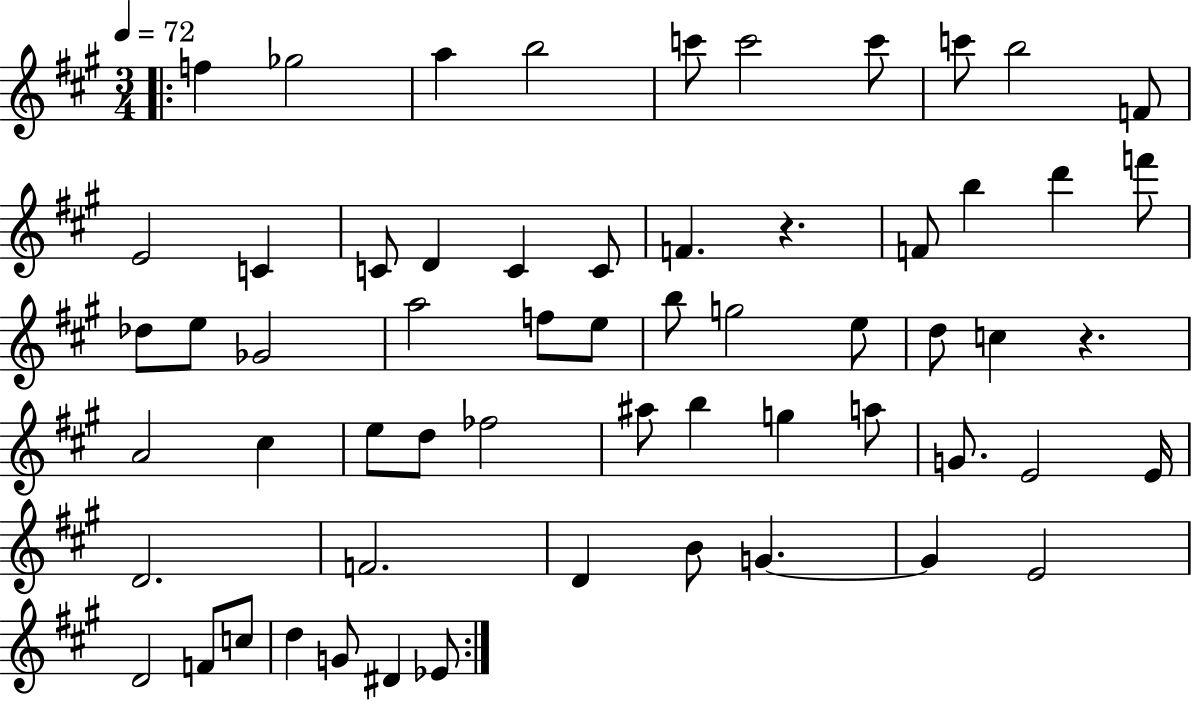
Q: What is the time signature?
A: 3/4